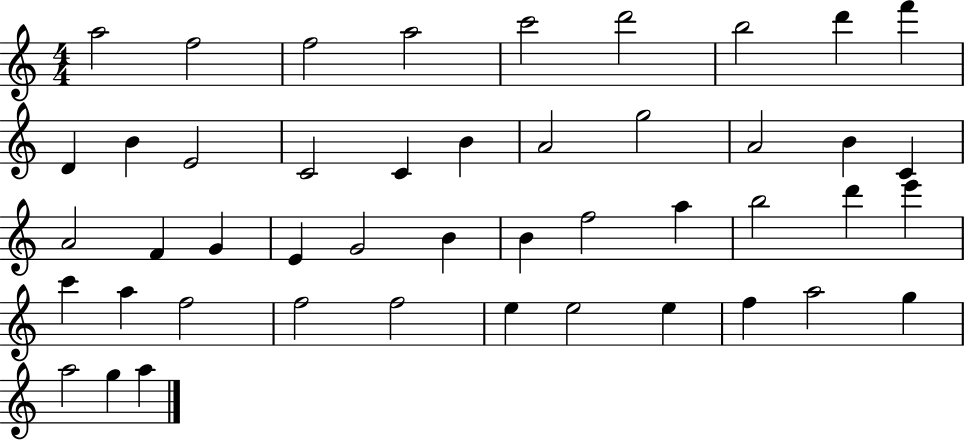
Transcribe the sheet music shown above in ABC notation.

X:1
T:
M:4/4
L:1/8
K:C
a4 f4 | f4 a4 | c'4 d'4 | b4 d'2 f'2 |
D2 B2 E4 | C4 C2 B2 | A4 g4 | A4 B2 C2 |
A4 F2 G2 | E2 G4 B2 | B2 f4 a2 | b4 d'2 e'2 |
c'2 a2 f4 | f4 f4 | e2 e4 e2 | f2 a4 g2 |
a4 g2 a2 |]